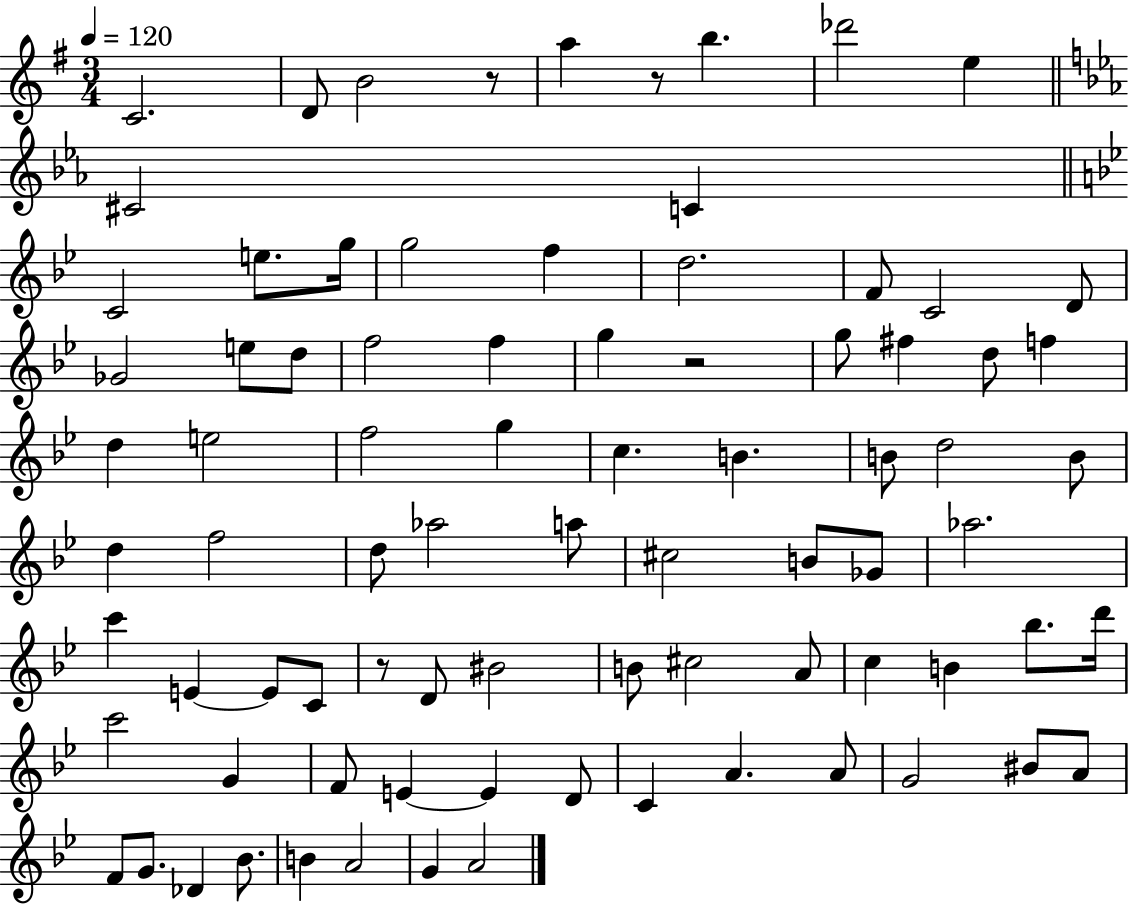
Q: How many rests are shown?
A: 4